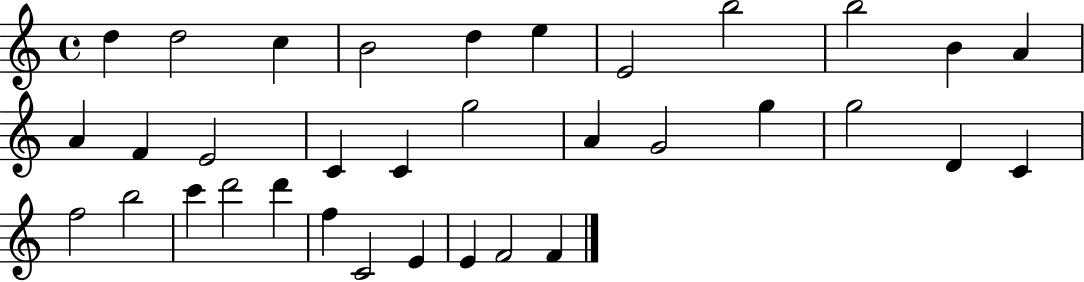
{
  \clef treble
  \time 4/4
  \defaultTimeSignature
  \key c \major
  d''4 d''2 c''4 | b'2 d''4 e''4 | e'2 b''2 | b''2 b'4 a'4 | \break a'4 f'4 e'2 | c'4 c'4 g''2 | a'4 g'2 g''4 | g''2 d'4 c'4 | \break f''2 b''2 | c'''4 d'''2 d'''4 | f''4 c'2 e'4 | e'4 f'2 f'4 | \break \bar "|."
}